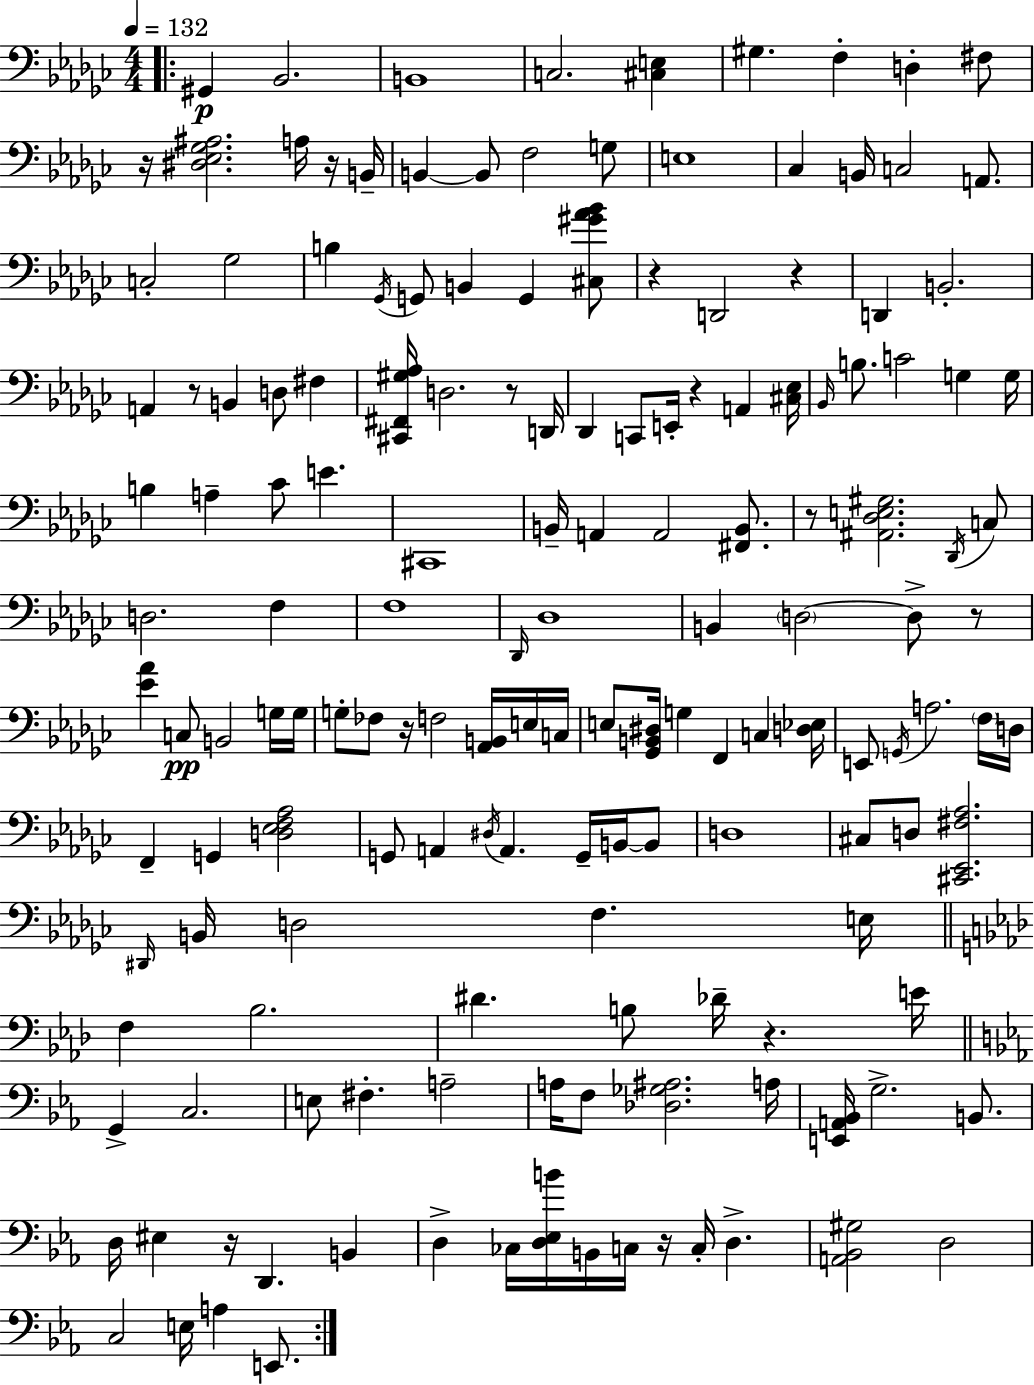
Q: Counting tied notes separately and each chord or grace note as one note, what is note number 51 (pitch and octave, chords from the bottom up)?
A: A3